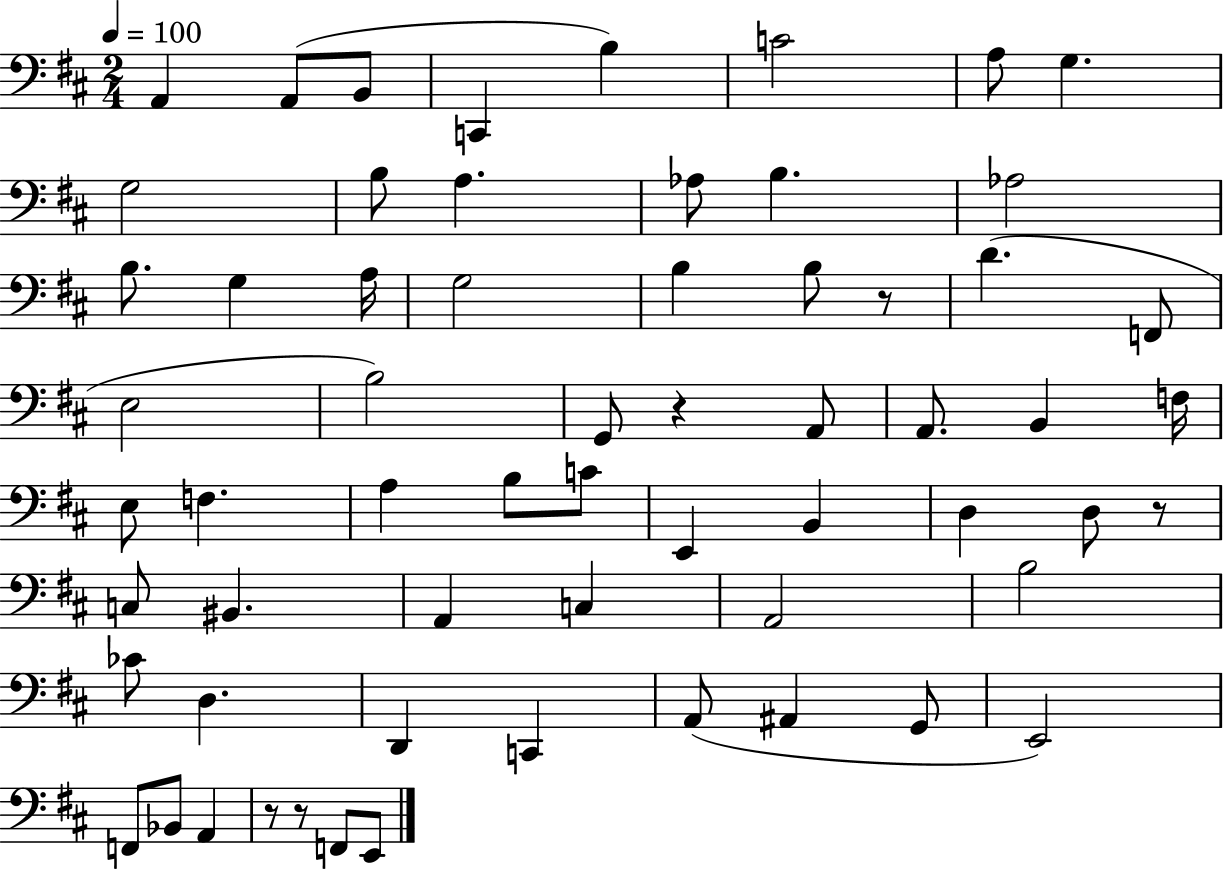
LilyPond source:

{
  \clef bass
  \numericTimeSignature
  \time 2/4
  \key d \major
  \tempo 4 = 100
  a,4 a,8( b,8 | c,4 b4) | c'2 | a8 g4. | \break g2 | b8 a4. | aes8 b4. | aes2 | \break b8. g4 a16 | g2 | b4 b8 r8 | d'4.( f,8 | \break e2 | b2) | g,8 r4 a,8 | a,8. b,4 f16 | \break e8 f4. | a4 b8 c'8 | e,4 b,4 | d4 d8 r8 | \break c8 bis,4. | a,4 c4 | a,2 | b2 | \break ces'8 d4. | d,4 c,4 | a,8( ais,4 g,8 | e,2) | \break f,8 bes,8 a,4 | r8 r8 f,8 e,8 | \bar "|."
}